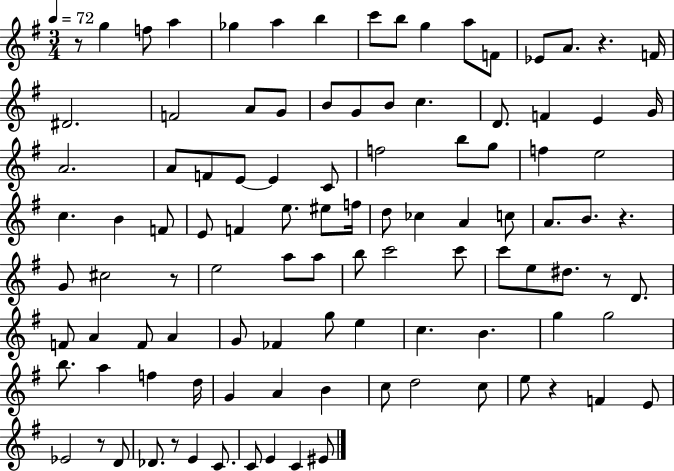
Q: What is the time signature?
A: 3/4